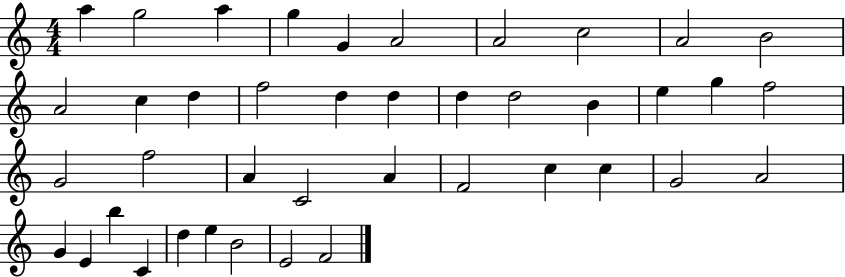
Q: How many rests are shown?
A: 0